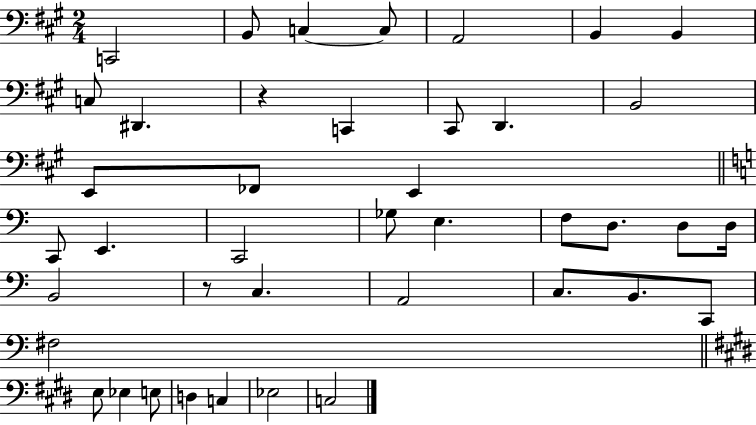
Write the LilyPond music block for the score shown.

{
  \clef bass
  \numericTimeSignature
  \time 2/4
  \key a \major
  c,2 | b,8 c4~ c8 | a,2 | b,4 b,4 | \break c8 dis,4. | r4 c,4 | cis,8 d,4. | b,2 | \break e,8 fes,8 e,4 | \bar "||" \break \key a \minor c,8 e,4. | c,2 | ges8 e4. | f8 d8. d8 d16 | \break b,2 | r8 c4. | a,2 | c8. b,8. c,8 | \break fis2 | \bar "||" \break \key e \major e8 ees4 e8 | d4 c4 | ees2 | c2 | \break \bar "|."
}